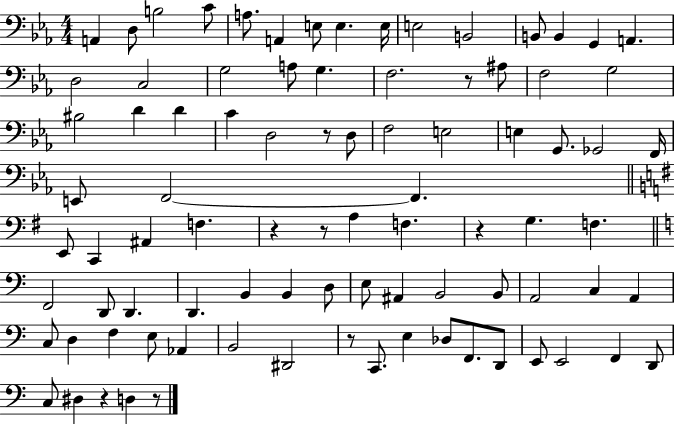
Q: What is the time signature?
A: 4/4